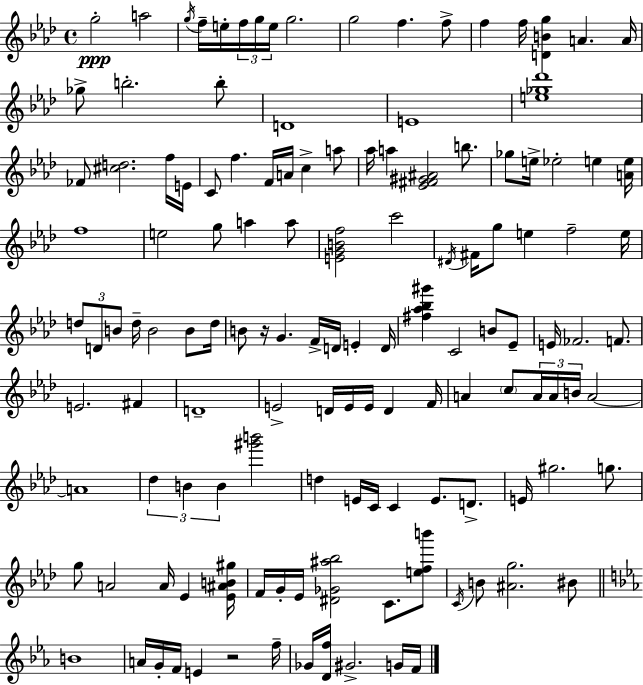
{
  \clef treble
  \time 4/4
  \defaultTimeSignature
  \key aes \major
  g''2-.\ppp a''2 | \acciaccatura { g''16 } f''16-- e''16-. \tuplet 3/2 { f''16 g''16 e''16 } g''2. | g''2 f''4. f''8-> | f''4 f''16 <d' b' g''>4 a'4. a'16 | \break ges''8-> b''2.-. b''8-. | d'1 | e'1 | <e'' ges'' des'''>1 | \break fes'8 <cis'' d''>2. f''16 e'16 | c'8 f''4. f'16 a'16 c''4-> a''8 | aes''16 a''4 <ees' fis' gis' ais'>2 b''8. | ges''8 e''16-> ees''2-. e''4 <a' e''>16 | \break f''1 | e''2 g''8 a''4 a''8 | <e' g' b' f''>2 c'''2 | \acciaccatura { dis'16 } fis'16 g''8 e''4 f''2-- e''16 | \break \tuplet 3/2 { d''8 d'8 b'8 } d''16-- b'2 b'8 d''16 | b'8 r16 g'4. f'16-> d'16 e'4-. d'16 | <fis'' aes'' bes'' gis'''>4 c'2 b'8 ees'8-- | e'16 fes'2. f'8. | \break e'2. fis'4 | d'1-- | e'2-> d'16 e'16 e'16 d'4 f'16 | a'4 \parenthesize c''8 \tuplet 3/2 { a'16 a'16 b'16 } a'2~ | \break a'1 | \tuplet 3/2 { des''4 b'4 b'4 } <gis''' b'''>2 | d''4 e'16 c'16 c'4 e'8. d'8.-> | e'16 gis''2. g''8. | \break g''8 a'2 a'16 ees'4 <ees' ais' b' gis''>16 | f'16 g'16-. ees'16 <dis' ges' ais'' bes''>2 c'8. <e'' f'' b'''>8 | \acciaccatura { c'16 } b'8 <ais' g''>2. bis'8 | \bar "||" \break \key ees \major b'1 | a'16 g'16-. f'16 e'4 r2 f''16-- | ges'16 <d' f''>16 gis'2.-> g'16 f'16 | \bar "|."
}